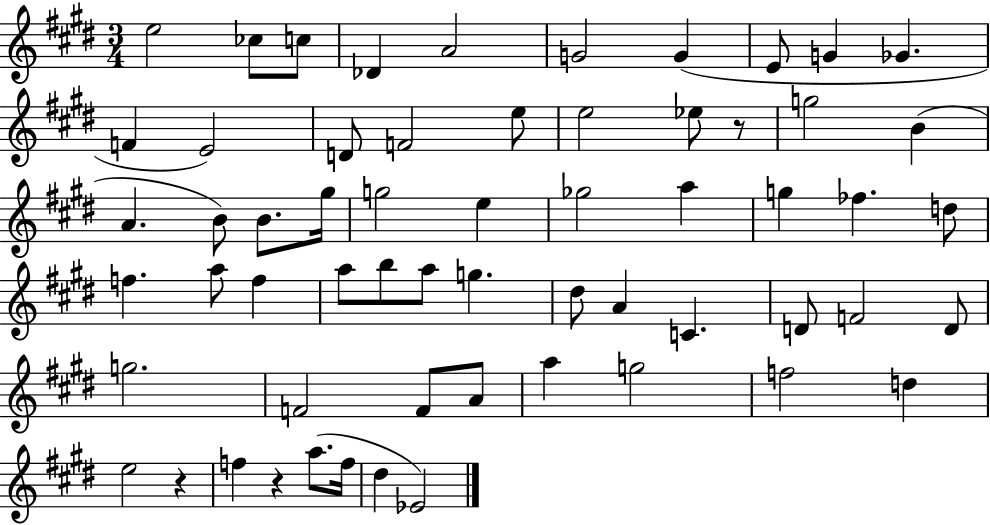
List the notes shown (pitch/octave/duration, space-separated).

E5/h Cb5/e C5/e Db4/q A4/h G4/h G4/q E4/e G4/q Gb4/q. F4/q E4/h D4/e F4/h E5/e E5/h Eb5/e R/e G5/h B4/q A4/q. B4/e B4/e. G#5/s G5/h E5/q Gb5/h A5/q G5/q Fb5/q. D5/e F5/q. A5/e F5/q A5/e B5/e A5/e G5/q. D#5/e A4/q C4/q. D4/e F4/h D4/e G5/h. F4/h F4/e A4/e A5/q G5/h F5/h D5/q E5/h R/q F5/q R/q A5/e. F5/s D#5/q Eb4/h